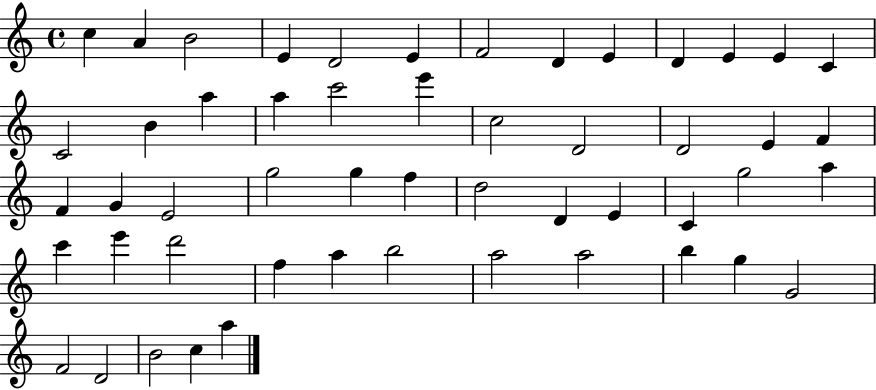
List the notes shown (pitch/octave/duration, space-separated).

C5/q A4/q B4/h E4/q D4/h E4/q F4/h D4/q E4/q D4/q E4/q E4/q C4/q C4/h B4/q A5/q A5/q C6/h E6/q C5/h D4/h D4/h E4/q F4/q F4/q G4/q E4/h G5/h G5/q F5/q D5/h D4/q E4/q C4/q G5/h A5/q C6/q E6/q D6/h F5/q A5/q B5/h A5/h A5/h B5/q G5/q G4/h F4/h D4/h B4/h C5/q A5/q